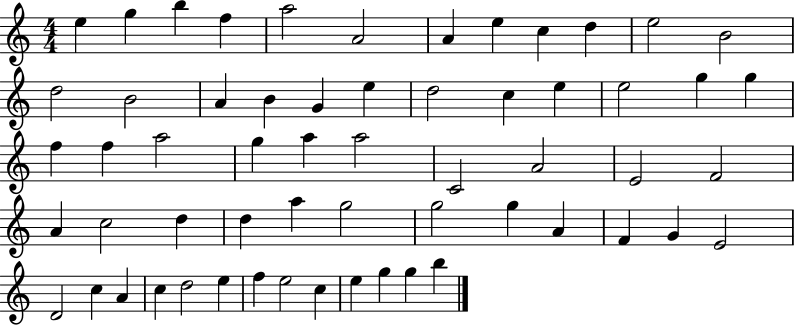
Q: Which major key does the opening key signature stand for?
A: C major